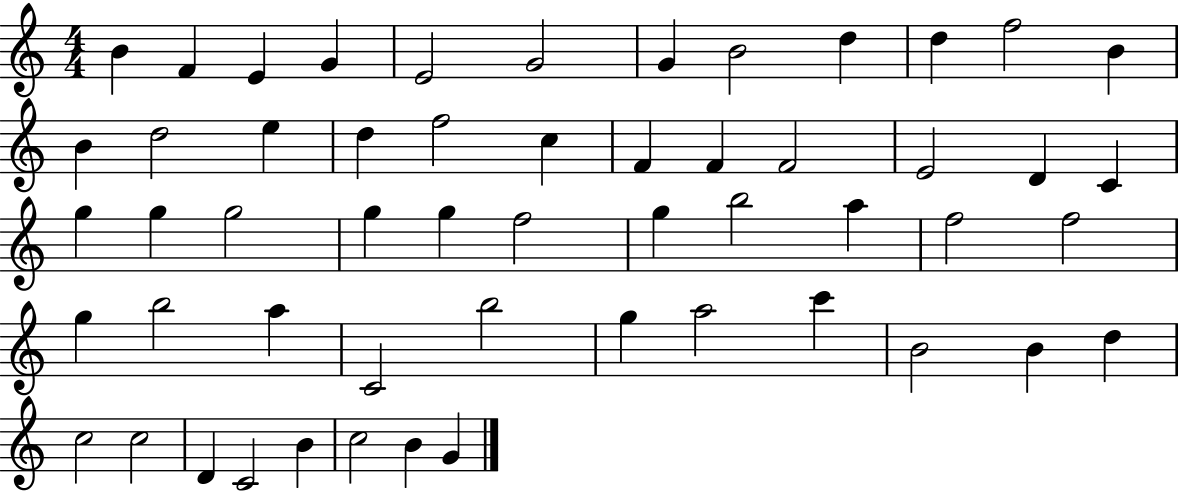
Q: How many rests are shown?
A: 0